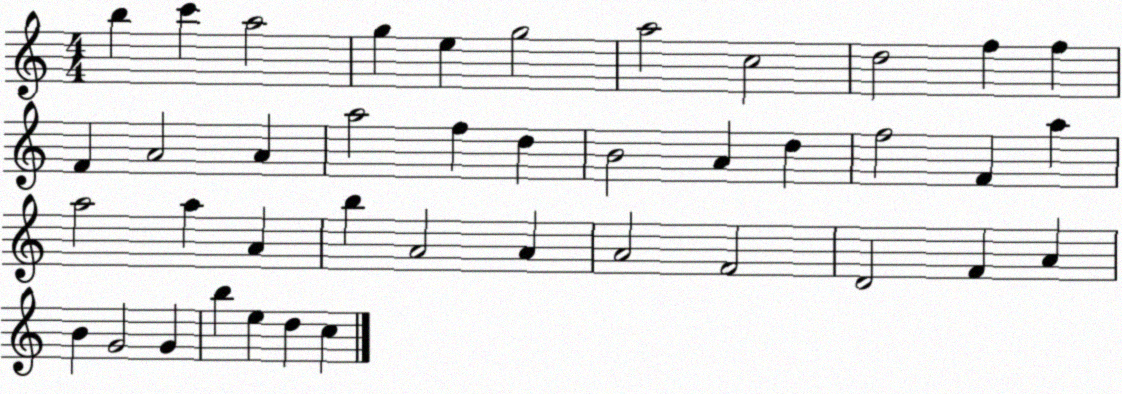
X:1
T:
M:4/4
L:1/8
K:C
b2 c'2 a4 | g2 e2 g4 | a4 c4 | d4 f2 f2 |
F2 A4 A2 | a4 f2 d2 | B4 A2 d2 | f4 F2 a2 |
a4 a2 A2 | b2 A4 A2 | A4 F4 | D4 F2 A2 |
B2 G4 G2 | b2 e2 d2 c2 |]